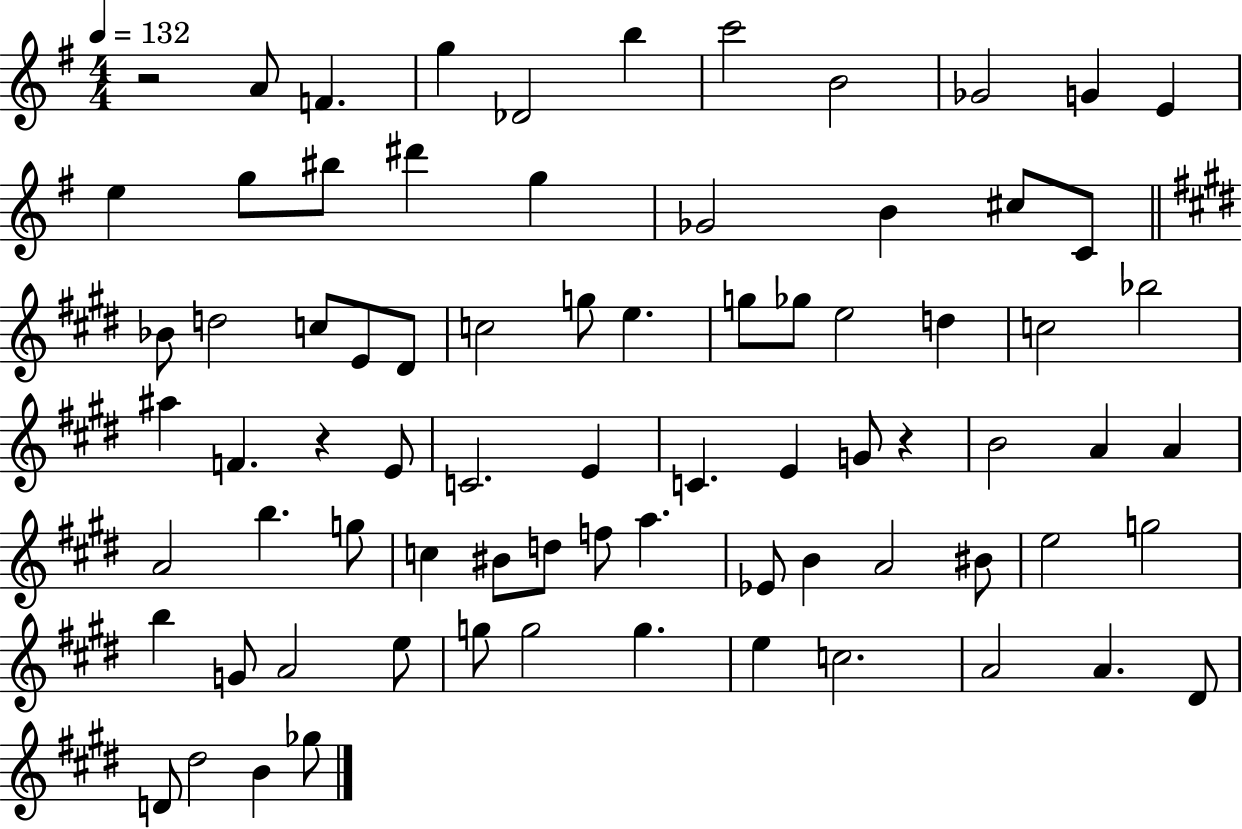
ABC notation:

X:1
T:
M:4/4
L:1/8
Q:1/4=132
K:G
z4 A =F3 | g2 _D4 b2 | c'4 B4 | _G4 =G2 E2 |
e2 g ^b ^d'2 g2 | _G4 B2 ^c =C ||
K:E
_B =d4 =c E ^D | =c4 =g e3 | =g _g e4 =d2 | =c4 _b4 |
^a2 =F3 z2 E | =C6 E2 | =C3 E2 =G z2 | B4 A2 A2 |
A4 b3 =g | =c2 ^B =d =f a3 | _E B2 A4 ^B | e4 =g4 |
b2 =G A4 e | =g =g4 =g3 | e2 =c6 | A4 A3 D |
=D ^d4 B2 _g |]